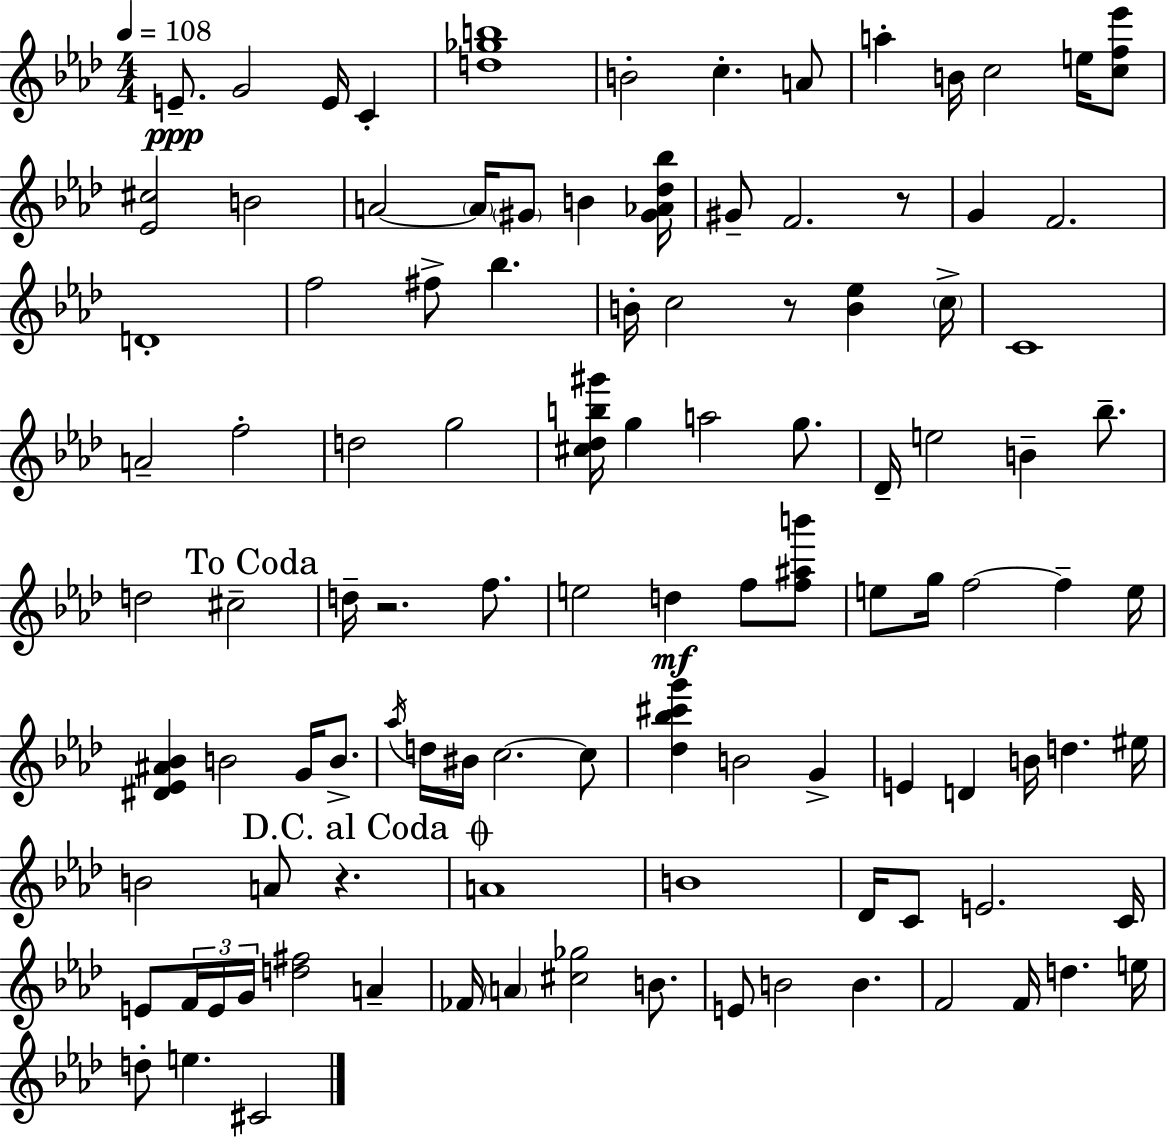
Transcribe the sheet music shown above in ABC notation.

X:1
T:
M:4/4
L:1/8
Q:1/4=108
K:Ab
!ppp!!tenuto!=E3/2 G4 =E/2 .C2 | [=d_g=b]8 | .=B4 .c3 =A | .=a2 =B/2 c4 =e/2 [cf_e'] |
[E^c]4 =B4 | =A4- =A/2 ^G =B2 [^G_Ad_b]/2 | !tenuto!^G F6 z | G2 F6 |
.=D8 | f4 !accent!^f b3 | .=B/2 c4 z [=Be]2 !accent!c/2 | C8 |
!tenuto!=A4 .f4 | =d4 g4 | [^cd=b^g']/2 =g2 =a4 =g3/2 | !tenuto!D/2 =e4 !tenuto!=B2 !tenuto!_b3/2 |
=d4 !tenuto!^c4 "^To Coda"| !tenuto!=d/2 z6 f3/2 | =e4 !mf!=d2 f [f^a=b'] | =e g/2 f4- !tenuto!f2 =e/2 |
[^DE^AB]2 =B4 G/2 !accent!=B3/2 | {/a/2} =d/2 ^B/2 c6- c | [db^c'g']2 =B4 !accent!G2 | =E2 =D2 =B/2 =d3 ^e/2 |
=B4 =A z3 "^D.C. al Coda"| !coda!=A8 | =B8 | D/2 C =E6 C/2 |
=E (3F/2 =E/2 G/2 [=d^f]4 !tenuto!=A2 | _F/2 =A2 [^c_g]4 =B3/2 | =E =B4 =B3 | F4 F/2 =d3 =e/2 |
.=d =e3 ^C4 |]